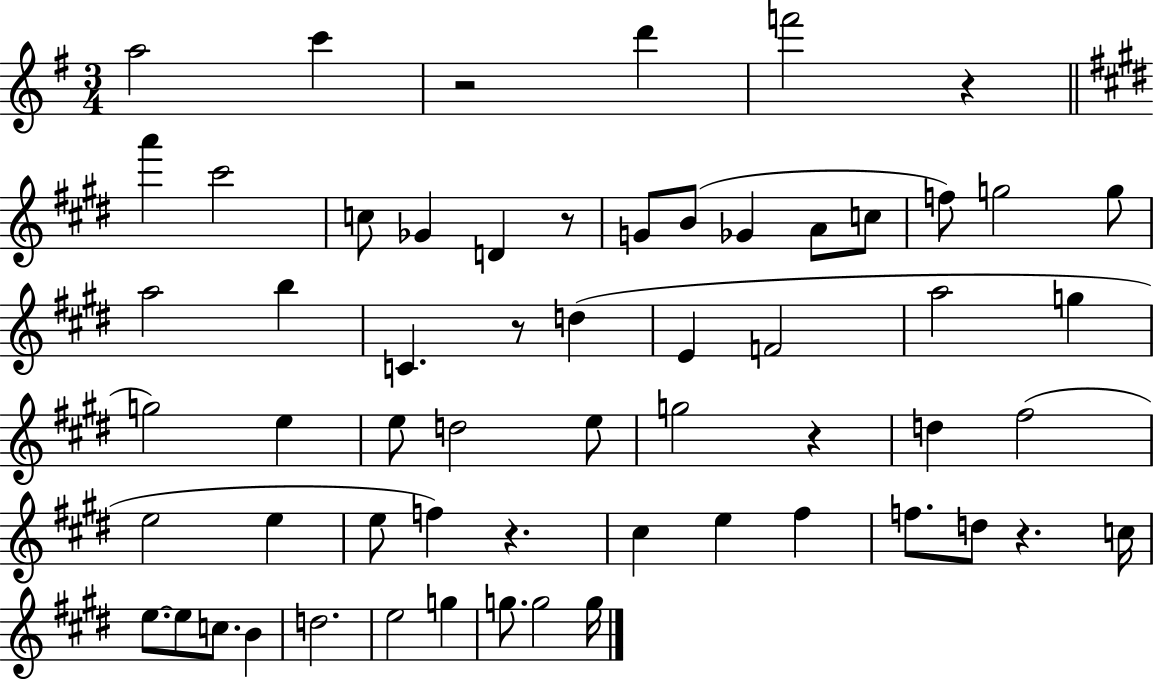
{
  \clef treble
  \numericTimeSignature
  \time 3/4
  \key g \major
  a''2 c'''4 | r2 d'''4 | f'''2 r4 | \bar "||" \break \key e \major a'''4 cis'''2 | c''8 ges'4 d'4 r8 | g'8 b'8( ges'4 a'8 c''8 | f''8) g''2 g''8 | \break a''2 b''4 | c'4. r8 d''4( | e'4 f'2 | a''2 g''4 | \break g''2) e''4 | e''8 d''2 e''8 | g''2 r4 | d''4 fis''2( | \break e''2 e''4 | e''8 f''4) r4. | cis''4 e''4 fis''4 | f''8. d''8 r4. c''16 | \break e''8.~ e''8 c''8. b'4 | d''2. | e''2 g''4 | g''8. g''2 g''16 | \break \bar "|."
}